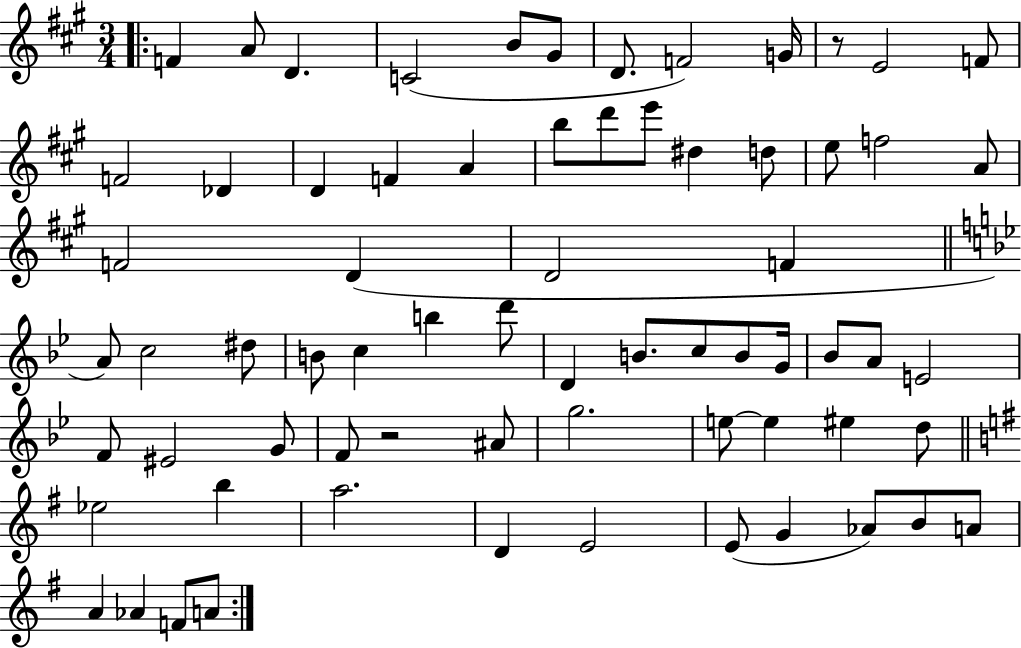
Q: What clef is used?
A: treble